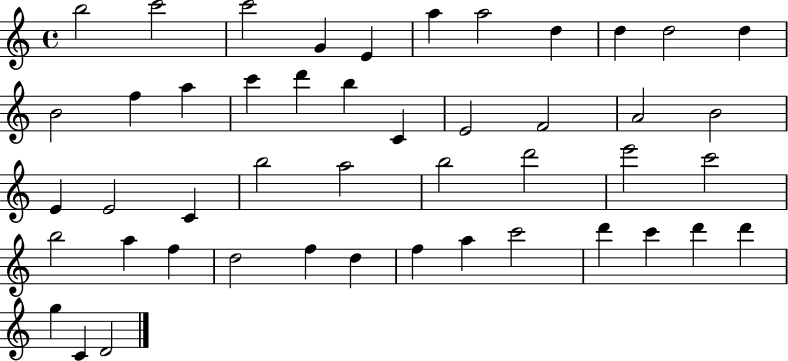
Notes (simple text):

B5/h C6/h C6/h G4/q E4/q A5/q A5/h D5/q D5/q D5/h D5/q B4/h F5/q A5/q C6/q D6/q B5/q C4/q E4/h F4/h A4/h B4/h E4/q E4/h C4/q B5/h A5/h B5/h D6/h E6/h C6/h B5/h A5/q F5/q D5/h F5/q D5/q F5/q A5/q C6/h D6/q C6/q D6/q D6/q G5/q C4/q D4/h